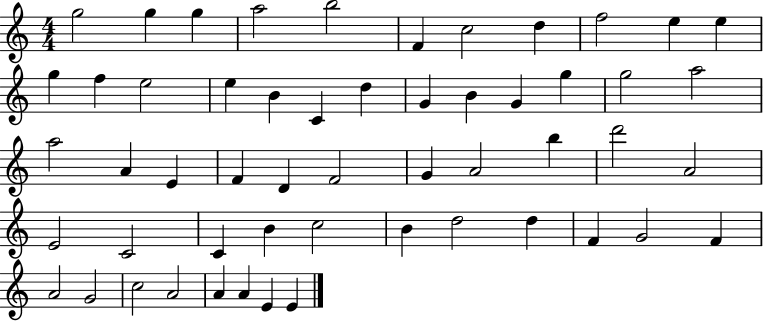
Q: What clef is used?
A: treble